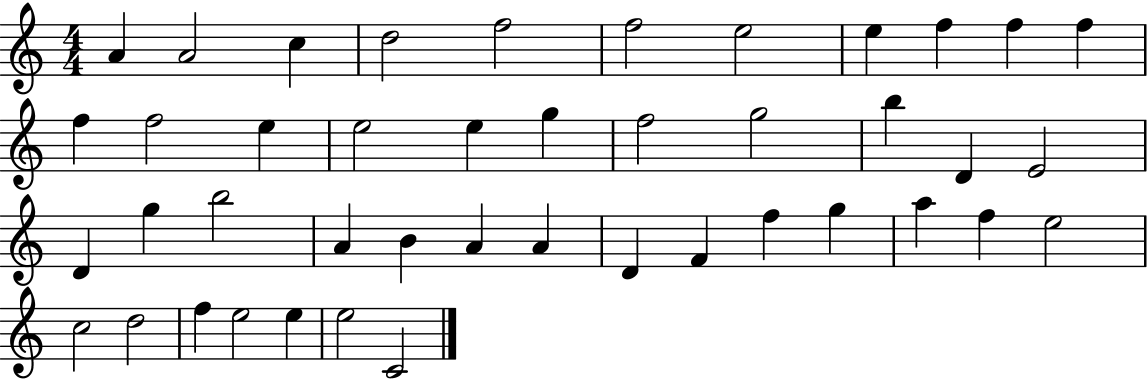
{
  \clef treble
  \numericTimeSignature
  \time 4/4
  \key c \major
  a'4 a'2 c''4 | d''2 f''2 | f''2 e''2 | e''4 f''4 f''4 f''4 | \break f''4 f''2 e''4 | e''2 e''4 g''4 | f''2 g''2 | b''4 d'4 e'2 | \break d'4 g''4 b''2 | a'4 b'4 a'4 a'4 | d'4 f'4 f''4 g''4 | a''4 f''4 e''2 | \break c''2 d''2 | f''4 e''2 e''4 | e''2 c'2 | \bar "|."
}